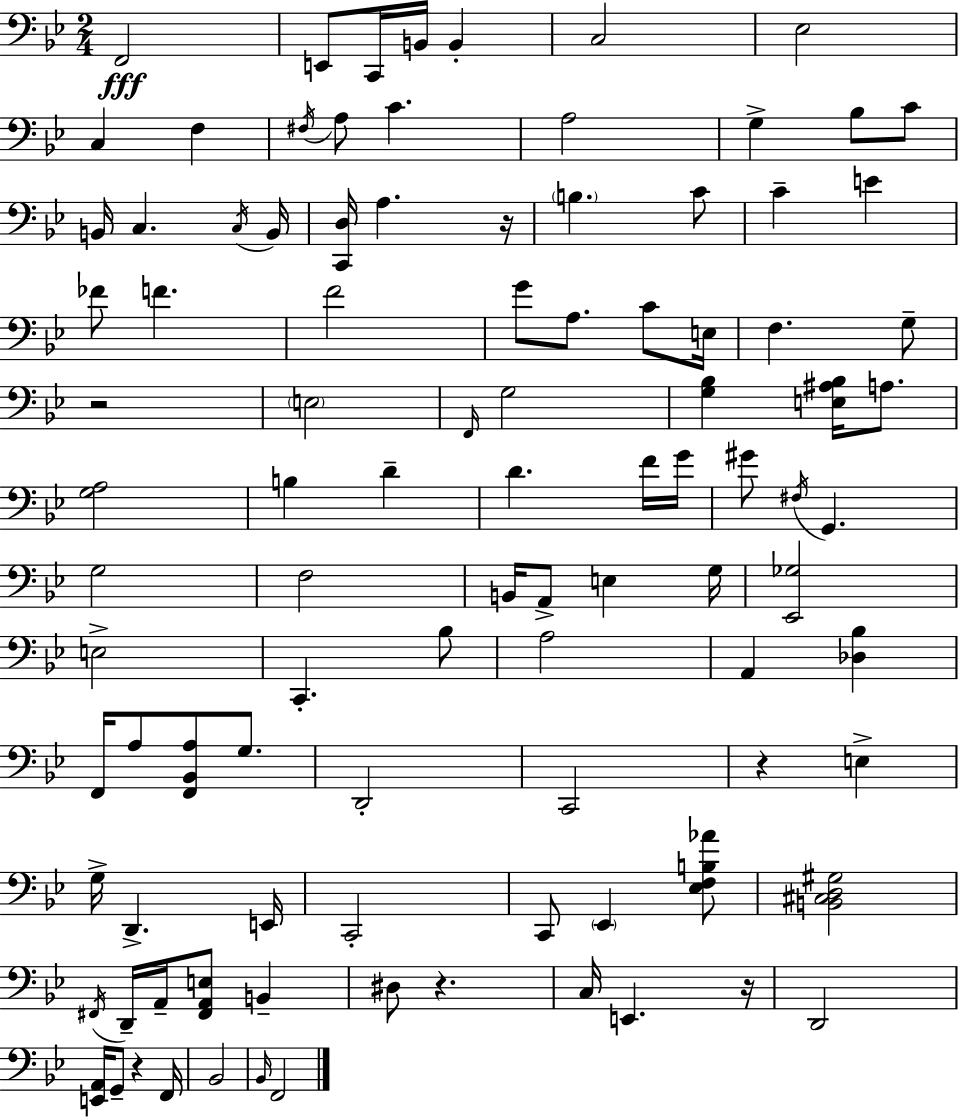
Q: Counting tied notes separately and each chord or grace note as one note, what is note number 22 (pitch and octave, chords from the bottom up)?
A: A3